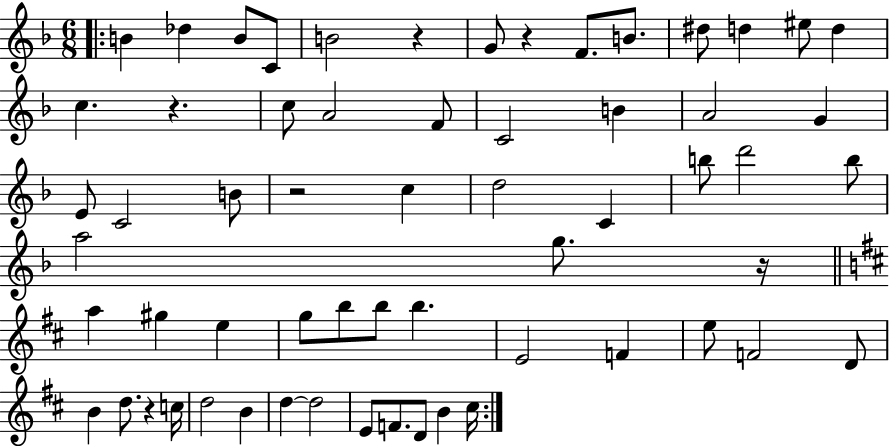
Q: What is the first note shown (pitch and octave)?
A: B4